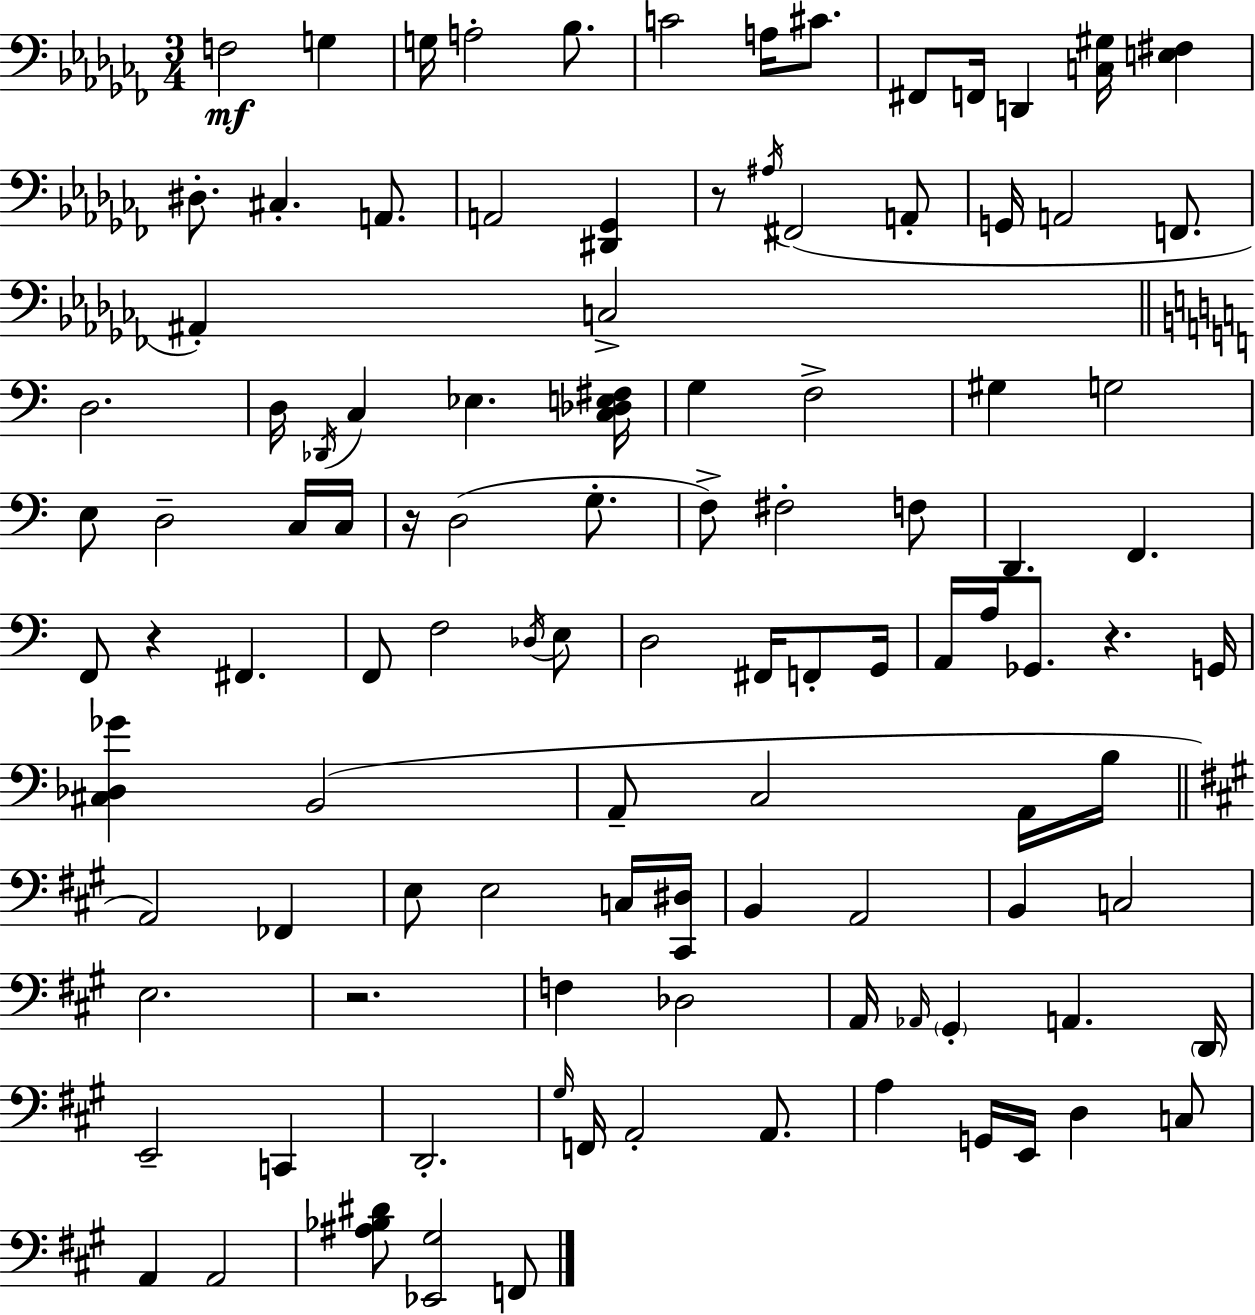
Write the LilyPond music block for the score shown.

{
  \clef bass
  \numericTimeSignature
  \time 3/4
  \key aes \minor
  f2\mf g4 | g16 a2-. bes8. | c'2 a16 cis'8. | fis,8 f,16 d,4 <c gis>16 <e fis>4 | \break dis8.-. cis4.-. a,8. | a,2 <dis, ges,>4 | r8 \acciaccatura { ais16 } fis,2( a,8-. | g,16 a,2 f,8. | \break ais,4-.) c2-> | \bar "||" \break \key c \major d2. | d16 \acciaccatura { des,16 } c4 ees4. <c des e fis>16 | g4 f2-> | gis4 g2 | \break e8 d2-- c16 c16 | r16 d2( g8.-. | f8->) fis2-. f8 | d,4. f,4. | \break f,8 r4 fis,4. | f,8 f2 \acciaccatura { des16 } e8 | d2 fis,16 f,8-. g,16 | a,16 a16 ges,8. r4. g,16 | \break <cis des ges'>4 b,2( | a,8-- c2 a,16 b16 | \bar "||" \break \key a \major a,2) fes,4 | e8 e2 c16 <cis, dis>16 | b,4 a,2 | b,4 c2 | \break e2. | r2. | f4 des2 | a,16 \grace { aes,16 } \parenthesize gis,4-. a,4. \parenthesize d,16 | \break e,2-- c,4 | d,2.-. | \grace { gis16 } f,16 a,2-. a,8. | a4 g,16 e,16 d4 c8 | \break a,4 a,2 | <ais bes dis'>8 <ees, gis>2 f,8 | \bar "|."
}